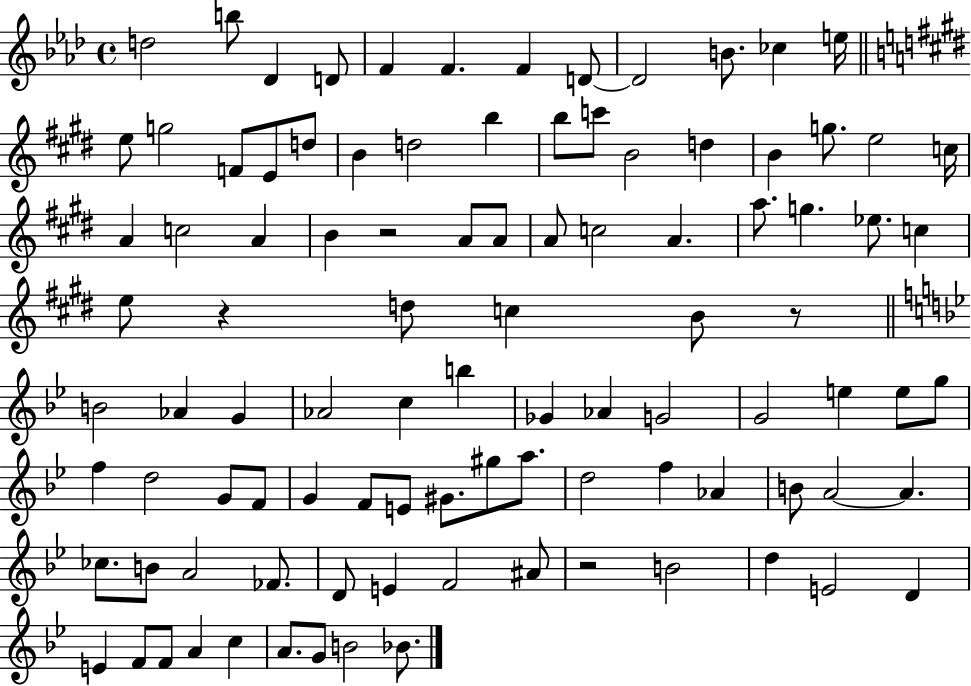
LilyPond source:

{
  \clef treble
  \time 4/4
  \defaultTimeSignature
  \key aes \major
  d''2 b''8 des'4 d'8 | f'4 f'4. f'4 d'8~ | d'2 b'8. ces''4 e''16 | \bar "||" \break \key e \major e''8 g''2 f'8 e'8 d''8 | b'4 d''2 b''4 | b''8 c'''8 b'2 d''4 | b'4 g''8. e''2 c''16 | \break a'4 c''2 a'4 | b'4 r2 a'8 a'8 | a'8 c''2 a'4. | a''8. g''4. ees''8. c''4 | \break e''8 r4 d''8 c''4 b'8 r8 | \bar "||" \break \key bes \major b'2 aes'4 g'4 | aes'2 c''4 b''4 | ges'4 aes'4 g'2 | g'2 e''4 e''8 g''8 | \break f''4 d''2 g'8 f'8 | g'4 f'8 e'8 gis'8. gis''8 a''8. | d''2 f''4 aes'4 | b'8 a'2~ a'4. | \break ces''8. b'8 a'2 fes'8. | d'8 e'4 f'2 ais'8 | r2 b'2 | d''4 e'2 d'4 | \break e'4 f'8 f'8 a'4 c''4 | a'8. g'8 b'2 bes'8. | \bar "|."
}